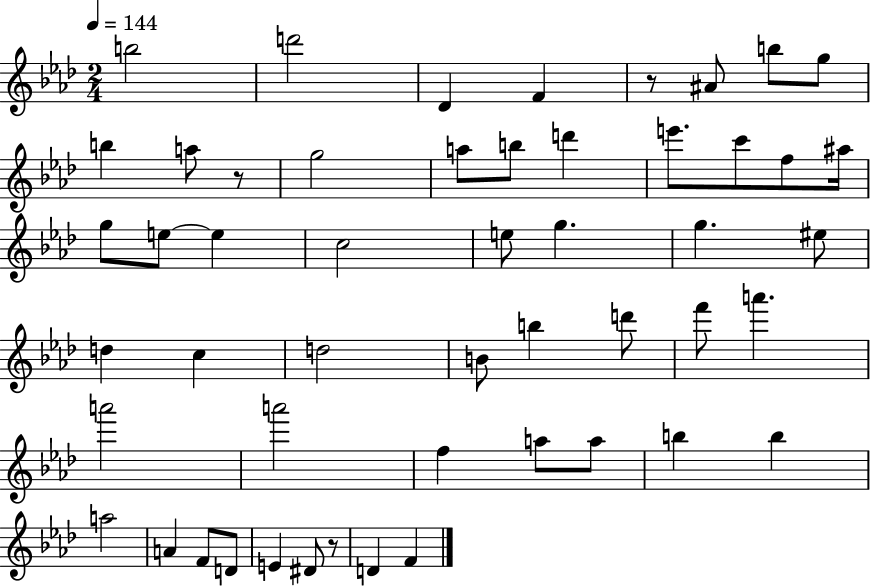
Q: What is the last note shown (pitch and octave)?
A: F4